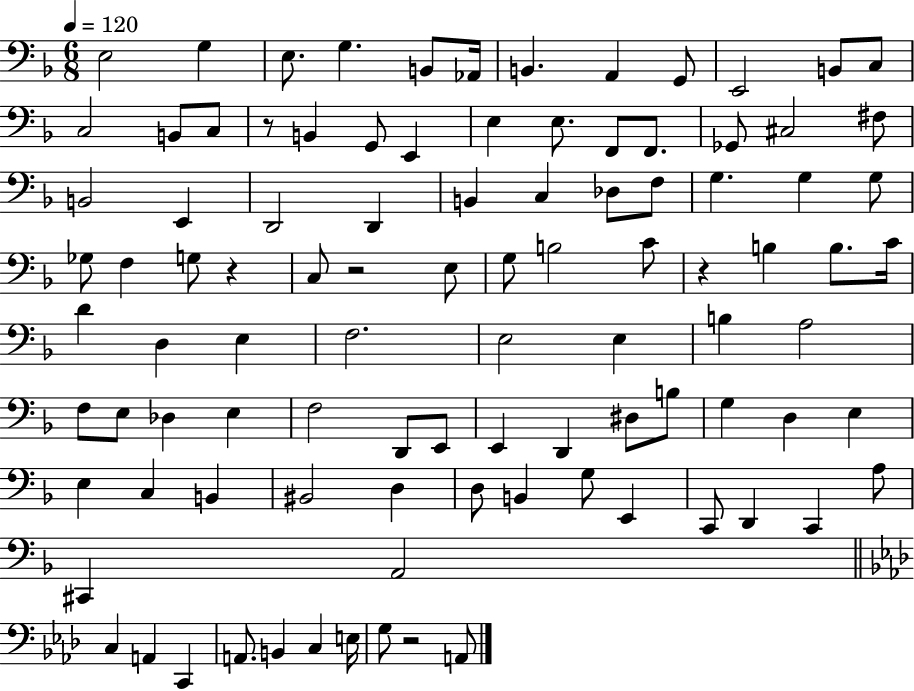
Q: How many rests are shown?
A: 5